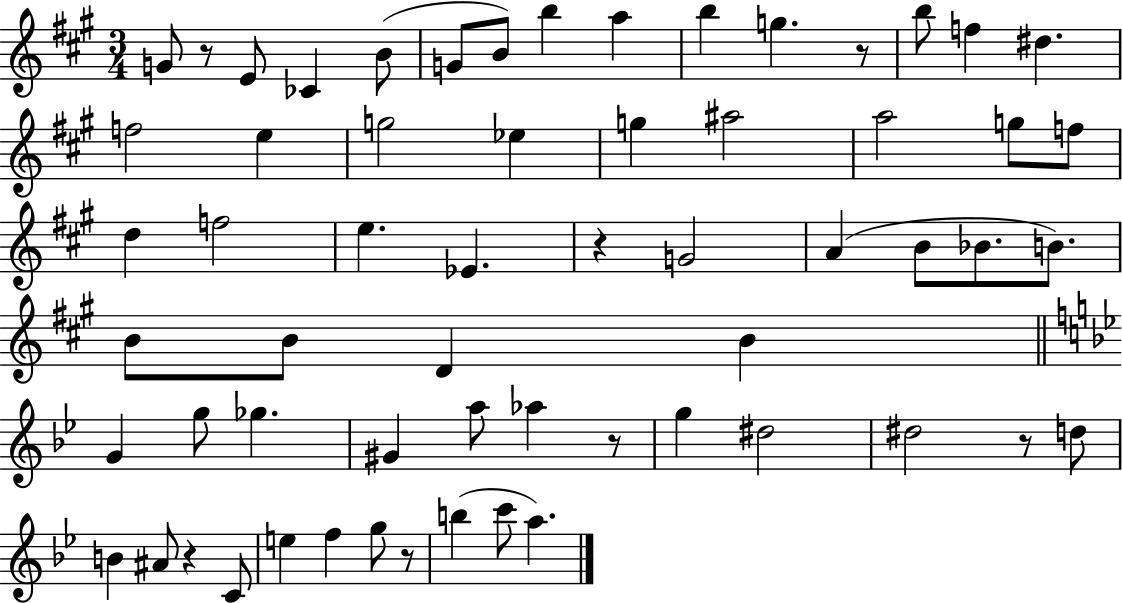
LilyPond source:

{
  \clef treble
  \numericTimeSignature
  \time 3/4
  \key a \major
  g'8 r8 e'8 ces'4 b'8( | g'8 b'8) b''4 a''4 | b''4 g''4. r8 | b''8 f''4 dis''4. | \break f''2 e''4 | g''2 ees''4 | g''4 ais''2 | a''2 g''8 f''8 | \break d''4 f''2 | e''4. ees'4. | r4 g'2 | a'4( b'8 bes'8. b'8.) | \break b'8 b'8 d'4 b'4 | \bar "||" \break \key g \minor g'4 g''8 ges''4. | gis'4 a''8 aes''4 r8 | g''4 dis''2 | dis''2 r8 d''8 | \break b'4 ais'8 r4 c'8 | e''4 f''4 g''8 r8 | b''4( c'''8 a''4.) | \bar "|."
}